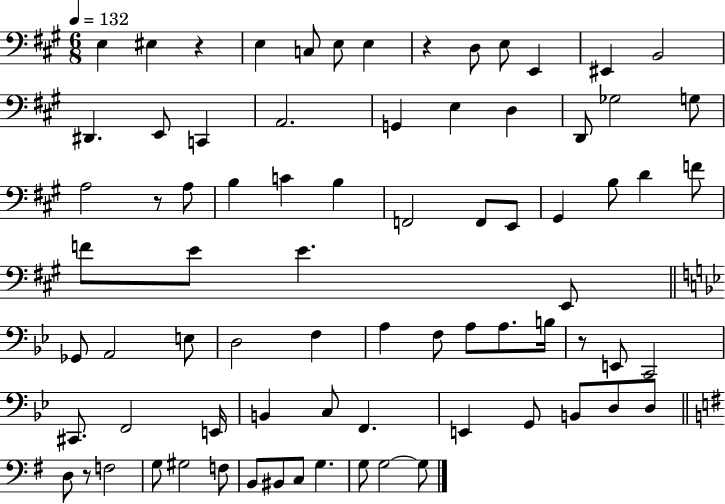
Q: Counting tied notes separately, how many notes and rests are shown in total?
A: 77